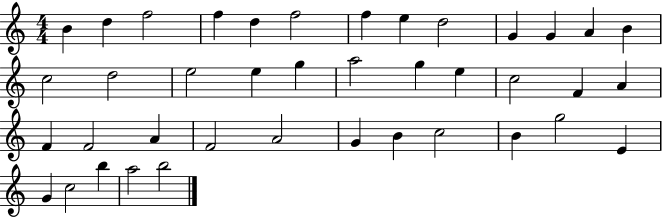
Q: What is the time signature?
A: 4/4